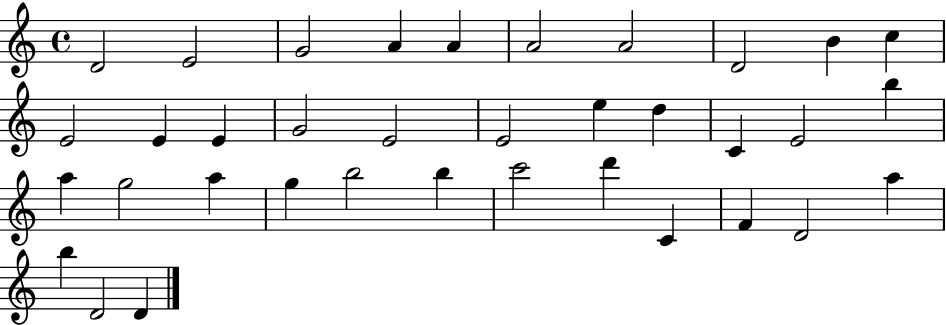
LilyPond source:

{
  \clef treble
  \time 4/4
  \defaultTimeSignature
  \key c \major
  d'2 e'2 | g'2 a'4 a'4 | a'2 a'2 | d'2 b'4 c''4 | \break e'2 e'4 e'4 | g'2 e'2 | e'2 e''4 d''4 | c'4 e'2 b''4 | \break a''4 g''2 a''4 | g''4 b''2 b''4 | c'''2 d'''4 c'4 | f'4 d'2 a''4 | \break b''4 d'2 d'4 | \bar "|."
}